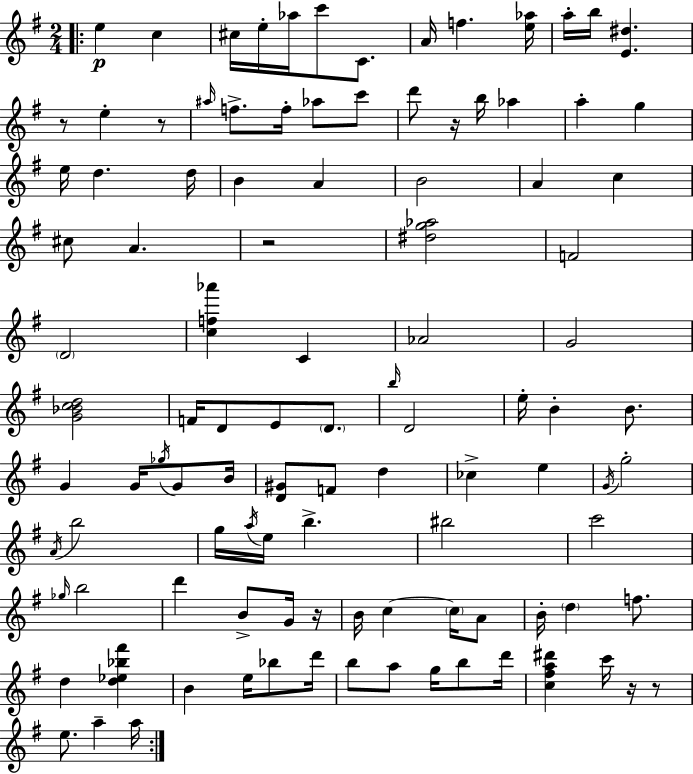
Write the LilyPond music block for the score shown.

{
  \clef treble
  \numericTimeSignature
  \time 2/4
  \key g \major
  \repeat volta 2 { \bar ".|:" e''4\p c''4 | cis''16 e''16-. aes''16 c'''8 c'8. | a'16 f''4. <e'' aes''>16 | a''16-. b''16 <e' dis''>4. | \break r8 e''4-. r8 | \grace { ais''16 } f''8.-> f''16-. aes''8 c'''8 | d'''8 r16 b''16 aes''4 | a''4-. g''4 | \break e''16 d''4. d''16 | b'4 a'4 | b'2 | a'4 c''4 | \break cis''8 a'4. | r2 | <dis'' g'' aes''>2 | f'2 | \break \parenthesize d'2 | <c'' f'' aes'''>4 c'4 | aes'2 | g'2 | \break <g' bes' c'' d''>2 | f'16 d'8 e'8 \parenthesize d'8. | \grace { b''16 } d'2 | e''16-. b'4-. b'8. | \break g'4 g'16 \acciaccatura { ges''16 } g'8 b'16 | <d' gis'>8 f'8 d''4 | ces''4-> e''4 | \acciaccatura { g'16 } g''2-. | \break \acciaccatura { a'16 } b''2 | g''16 \acciaccatura { a''16 } e''16 b''4.-> | bis''2 | c'''2 | \break \grace { ges''16 } b''2 | d'''4 b'8-> g'16 r16 | b'16 c''4~ \parenthesize c''16 a'8 | b'16-. \parenthesize d''4 f''8. | \break d''4 <d'' ees'' bes'' fis'''>4 | b'4 e''16 bes''8 d'''16 | b''8 a''8 g''16 b''8 d'''16 | <c'' fis'' a'' dis'''>4 c'''16 r16 r8 | \break e''8. a''4-- a''16 | }
}